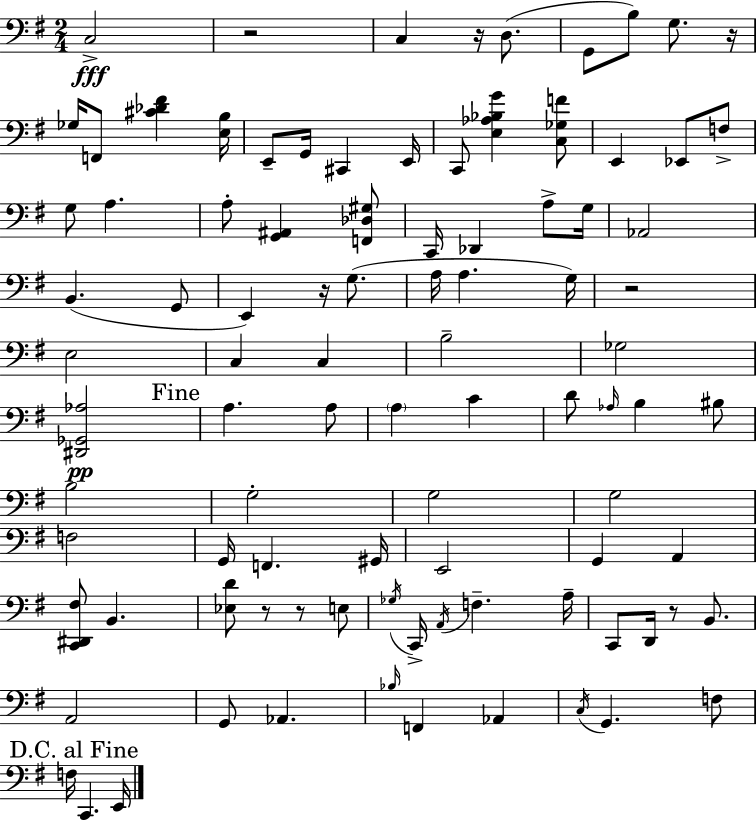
{
  \clef bass
  \numericTimeSignature
  \time 2/4
  \key g \major
  c2->\fff | r2 | c4 r16 d8.( | g,8 b8) g8. r16 | \break ges16 f,8 <cis' des' fis'>4 <e b>16 | e,8-- g,16 cis,4 e,16 | c,8 <e aes bes g'>4 <c ges f'>8 | e,4 ees,8 f8-> | \break g8 a4. | a8-. <g, ais,>4 <f, des gis>8 | c,16 des,4 a8-> g16 | aes,2 | \break b,4.( g,8 | e,4) r16 g8.( | a16 a4. g16) | r2 | \break e2 | c4 c4 | b2-- | ges2 | \break <dis, ges, aes>2\pp | \once \override Score.RehearsalMark.break-visibility = #begin-of-line-invisible \once \override Score.RehearsalMark.self-alignment-X = #RIGHT \mark "Fine" a4. a8 | \parenthesize a4 c'4 | d'8 \grace { aes16 } b4 bis8 | \break b2 | g2-. | g2 | g2 | \break f2 | g,16 f,4. gis,16 | e,2 | g,4 a,4 | \break <c, dis, fis>8 b,4. | <ees d'>8 r8 r8 e8 | \acciaccatura { ges16 } c,16-> \acciaccatura { a,16 } f4.-- a16-- | c,8 d,16 r8 b,8. | \break a,2 | g,8 aes,4. | \grace { bes16 } f,4 aes,4 | \acciaccatura { c16 } g,4. f8 | \break f16 c,4. e,16 | \once \override Score.RehearsalMark.break-visibility = #begin-of-line-invisible \once \override Score.RehearsalMark.self-alignment-X = #RIGHT \mark "D.C. al Fine" \bar "|."
}